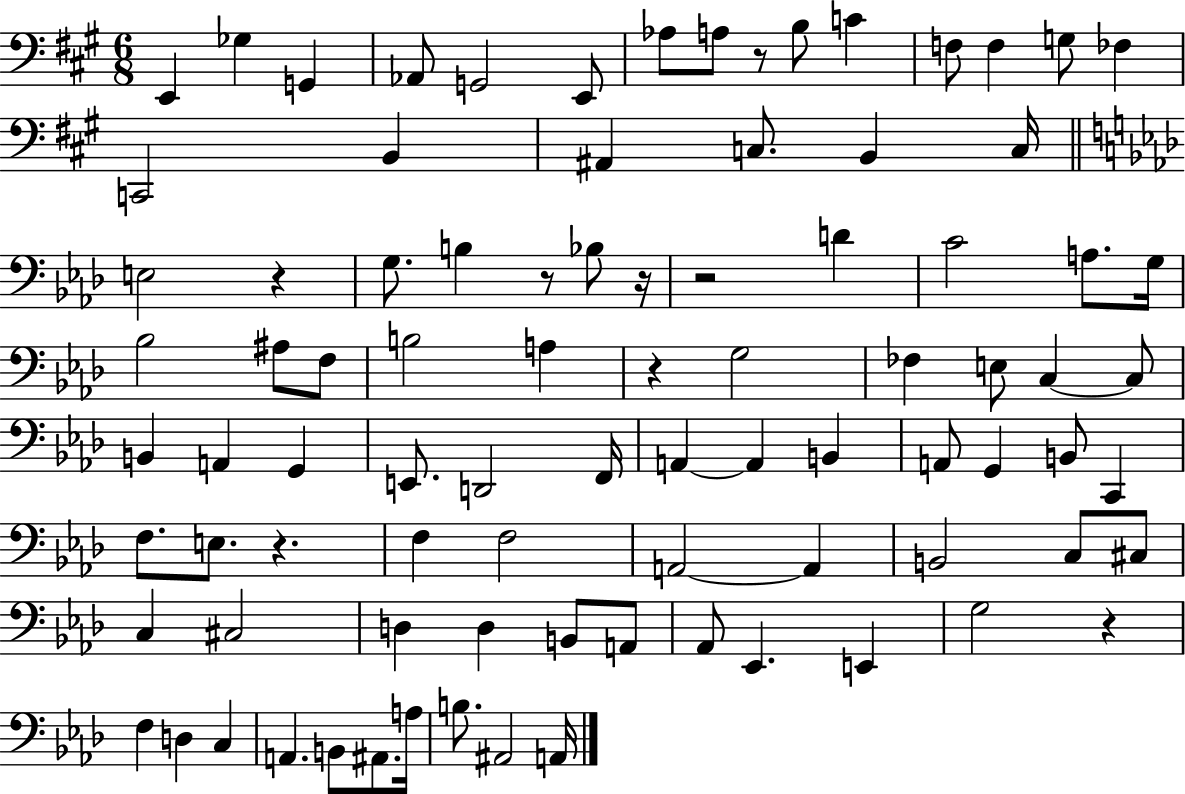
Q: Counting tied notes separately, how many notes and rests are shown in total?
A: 88